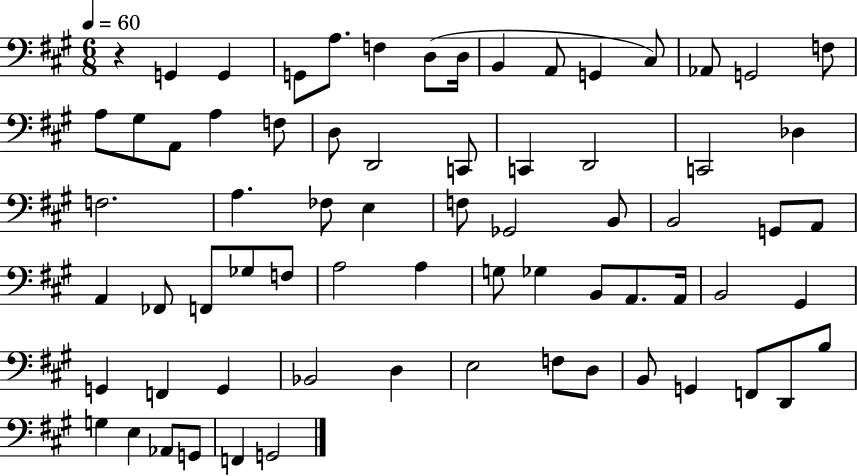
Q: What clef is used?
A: bass